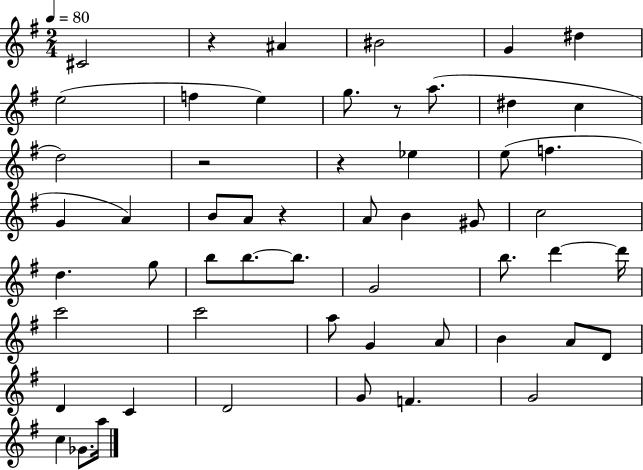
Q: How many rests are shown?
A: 5